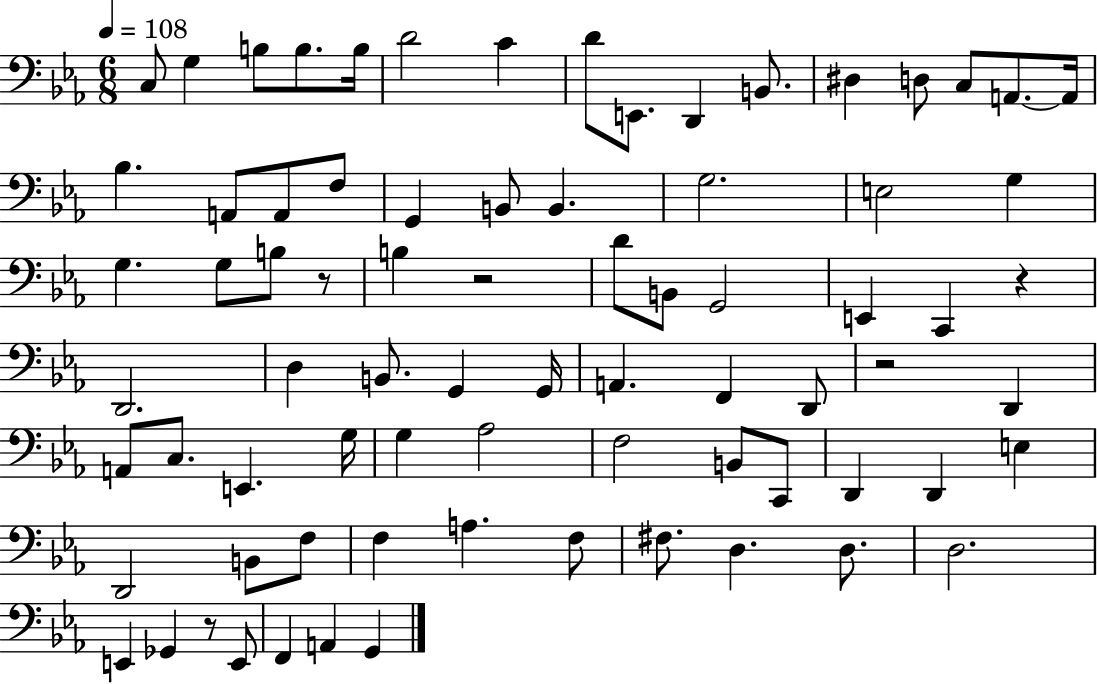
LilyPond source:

{
  \clef bass
  \numericTimeSignature
  \time 6/8
  \key ees \major
  \tempo 4 = 108
  c8 g4 b8 b8. b16 | d'2 c'4 | d'8 e,8. d,4 b,8. | dis4 d8 c8 a,8.~ a,16 | \break bes4. a,8 a,8 f8 | g,4 b,8 b,4. | g2. | e2 g4 | \break g4. g8 b8 r8 | b4 r2 | d'8 b,8 g,2 | e,4 c,4 r4 | \break d,2. | d4 b,8. g,4 g,16 | a,4. f,4 d,8 | r2 d,4 | \break a,8 c8. e,4. g16 | g4 aes2 | f2 b,8 c,8 | d,4 d,4 e4 | \break d,2 b,8 f8 | f4 a4. f8 | fis8. d4. d8. | d2. | \break e,4 ges,4 r8 e,8 | f,4 a,4 g,4 | \bar "|."
}